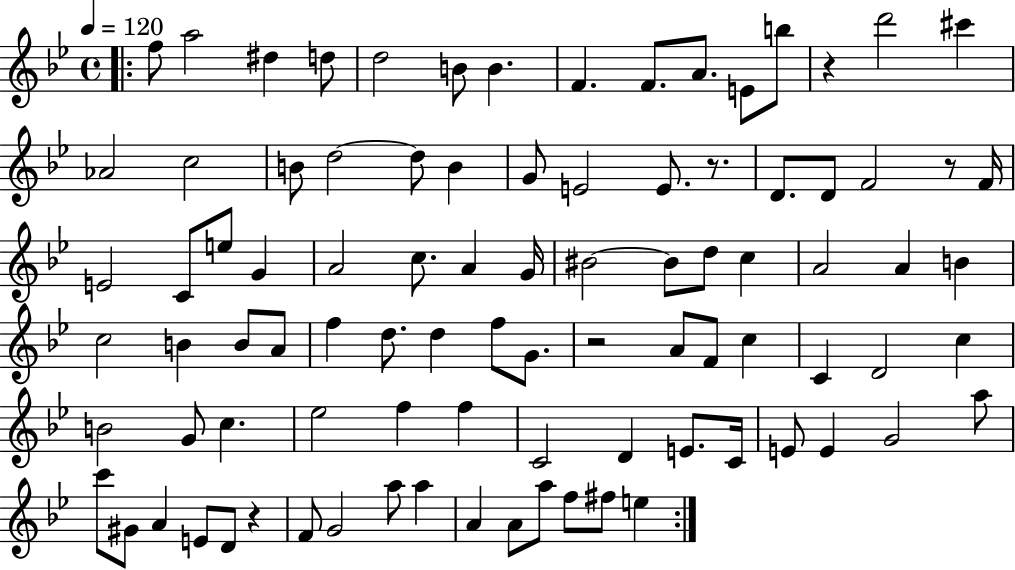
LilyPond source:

{
  \clef treble
  \time 4/4
  \defaultTimeSignature
  \key bes \major
  \tempo 4 = 120
  \repeat volta 2 { \bar ".|:" f''8 a''2 dis''4 d''8 | d''2 b'8 b'4. | f'4. f'8. a'8. e'8 b''8 | r4 d'''2 cis'''4 | \break aes'2 c''2 | b'8 d''2~ d''8 b'4 | g'8 e'2 e'8. r8. | d'8. d'8 f'2 r8 f'16 | \break e'2 c'8 e''8 g'4 | a'2 c''8. a'4 g'16 | bis'2~ bis'8 d''8 c''4 | a'2 a'4 b'4 | \break c''2 b'4 b'8 a'8 | f''4 d''8. d''4 f''8 g'8. | r2 a'8 f'8 c''4 | c'4 d'2 c''4 | \break b'2 g'8 c''4. | ees''2 f''4 f''4 | c'2 d'4 e'8. c'16 | e'8 e'4 g'2 a''8 | \break c'''8 gis'8 a'4 e'8 d'8 r4 | f'8 g'2 a''8 a''4 | a'4 a'8 a''8 f''8 fis''8 e''4 | }
}